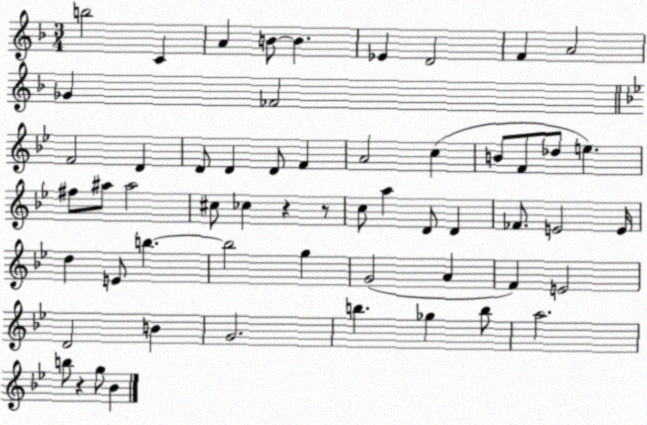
X:1
T:
M:3/4
L:1/8
K:F
=b4 C2 | A2 =B- =B3 | _E2 D4 | F2 A4 |
_G2 _F4 ||
K:Bb
F4 D2 | D D2 D F2 | A4 (c2 | =B F _d =e3) |
^f ^a ^a4 | ^c _c2 z2 z | c a2 D D2 | _F3/2 =E4 =E/2 |
d2 =E =b3- | =b4 g2 | (G4 A2 | F2) =E4 |
D4 =B2 | G6 | =b3 _g2 =b | a6 |
=b z2 g _B2 |]